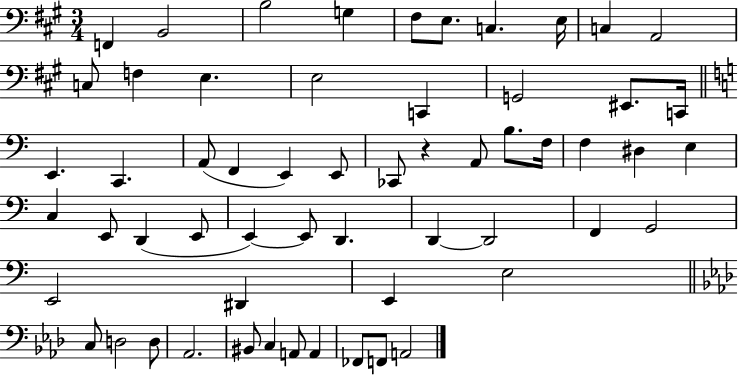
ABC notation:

X:1
T:
M:3/4
L:1/8
K:A clef=bass
=F,,2 B,,4 | B,4 =G,2 | F, E,3/2 =C,3 E,/2 | =C,2 A,,4 |
=C, =F,2 E,3 | E,4 =C,,2 | =G,,4 ^E,,3/2 =C,,/2 ||
K:C clef=bass
E,,3 C,,3 | (A,, F,,2 E,,2) E,, | _C,, z2 A,, B,3/2 F,/2 | F,2 ^D,2 E,2 |
C,2 E,, (D,,2 E,, | E,,2-) E,, D,,3 | D,,2- D,,4 | F,,2 G,,4 |
E,,4 ^D,,2 | E,,2 E,4 ||
K:Ab clef=bass
C, =D,4 =D, | A,,6 | ^B,, C,2 =A,, =A,,2 | _F,, =F,, =A,,4 |]